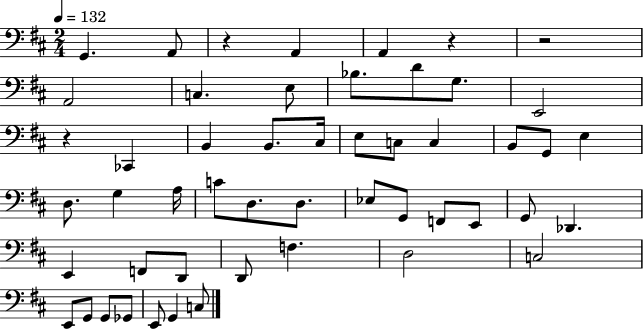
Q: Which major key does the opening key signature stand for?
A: D major